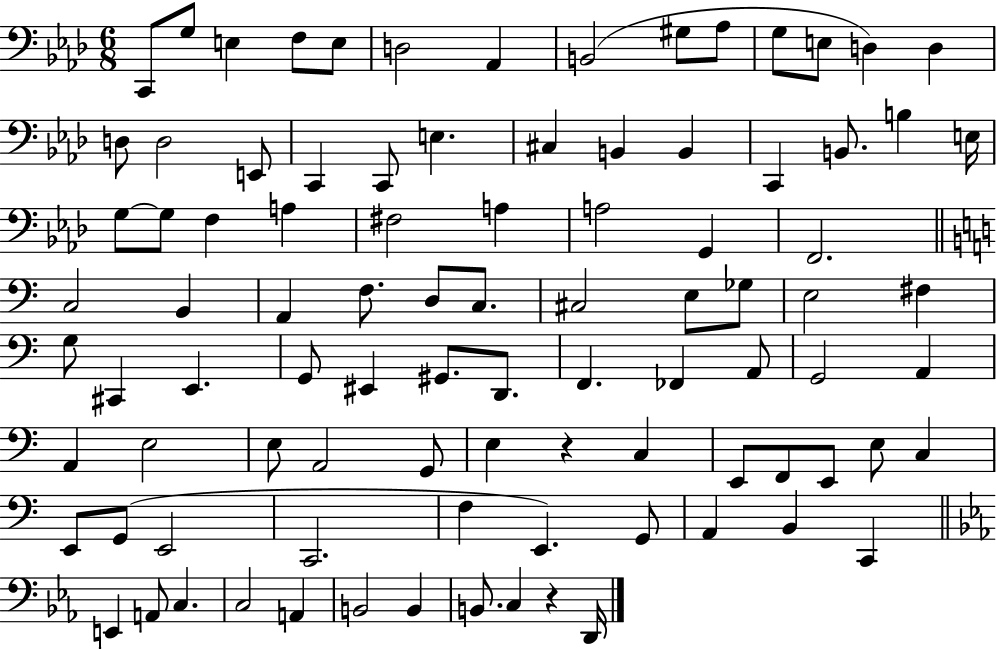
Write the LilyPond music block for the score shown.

{
  \clef bass
  \numericTimeSignature
  \time 6/8
  \key aes \major
  c,8 g8 e4 f8 e8 | d2 aes,4 | b,2( gis8 aes8 | g8 e8 d4) d4 | \break d8 d2 e,8 | c,4 c,8 e4. | cis4 b,4 b,4 | c,4 b,8. b4 e16 | \break g8~ g8 f4 a4 | fis2 a4 | a2 g,4 | f,2. | \break \bar "||" \break \key c \major c2 b,4 | a,4 f8. d8 c8. | cis2 e8 ges8 | e2 fis4 | \break g8 cis,4 e,4. | g,8 eis,4 gis,8. d,8. | f,4. fes,4 a,8 | g,2 a,4 | \break a,4 e2 | e8 a,2 g,8 | e4 r4 c4 | e,8 f,8 e,8 e8 c4 | \break e,8 g,8( e,2 | c,2. | f4 e,4.) g,8 | a,4 b,4 c,4 | \break \bar "||" \break \key ees \major e,4 a,8 c4. | c2 a,4 | b,2 b,4 | b,8. c4 r4 d,16 | \break \bar "|."
}